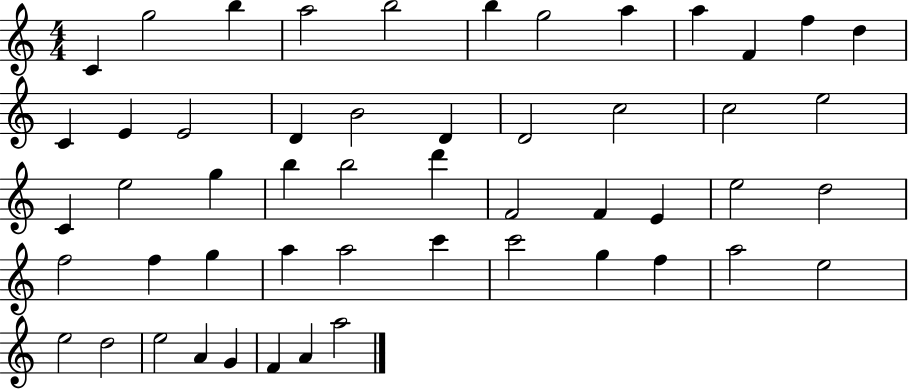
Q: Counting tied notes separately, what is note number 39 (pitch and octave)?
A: C6